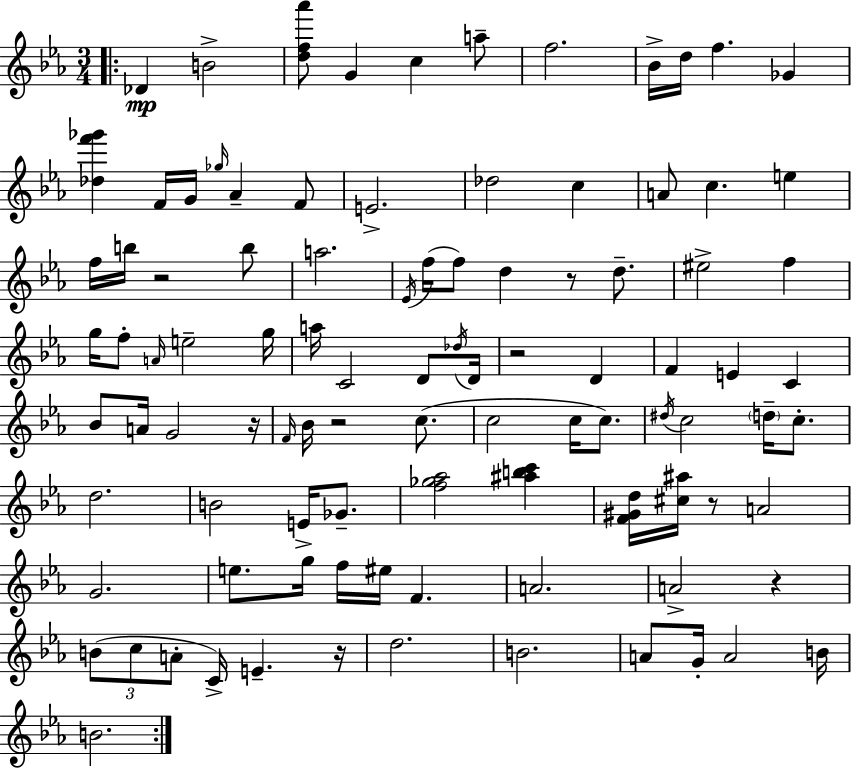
X:1
T:
M:3/4
L:1/8
K:Cm
|: !mp!_D2 !accent!=B4 | [dfa'] G2 c2 !tenuto!=a | f6 | !accent!B/2 d/2 f3 _G2 |
[_df'_g']2 F/2 =G/2 {_g/2} !tenuto!A2 F | !accent!=E6 | _d4 c2 | =A c3 =e2 |
f/2 =b/2 z4 =b | =a6 | {/E/2} (f/2 f) d2 z !tenuto!d3/2 | !accent!^e4 f2 |
g/2 .f {=A/2} !tenuto!=e4 g/2 | =a/2 C4 D {/_d/2} =D/2 | z4 D2 | F2 =E2 C2 |
B =A/2 G4 z/2 | {F/2} B/2 z4 (c3/2 | c4 c/2 c3/2) | {/^d/2} c4 !tenuto!=d/2 .c3/2 |
d6 | =B4 !accent!=E/2 !tenuto!_G3/2 | [f_ga]4 [^a=bc']2 | [F^Gd]/2 [^c^a]/2 z =A4 |
G6 | =e3/2 g/2 f/2 ^e/2 F3 | =A6 | !accent!=A4 z2 |
(3(=B c .=A !accent!C/2) !tenuto!=E3 z/2 | d6 | =B6 | =A .G/2 =A4 =B/2 |
=B6 :|